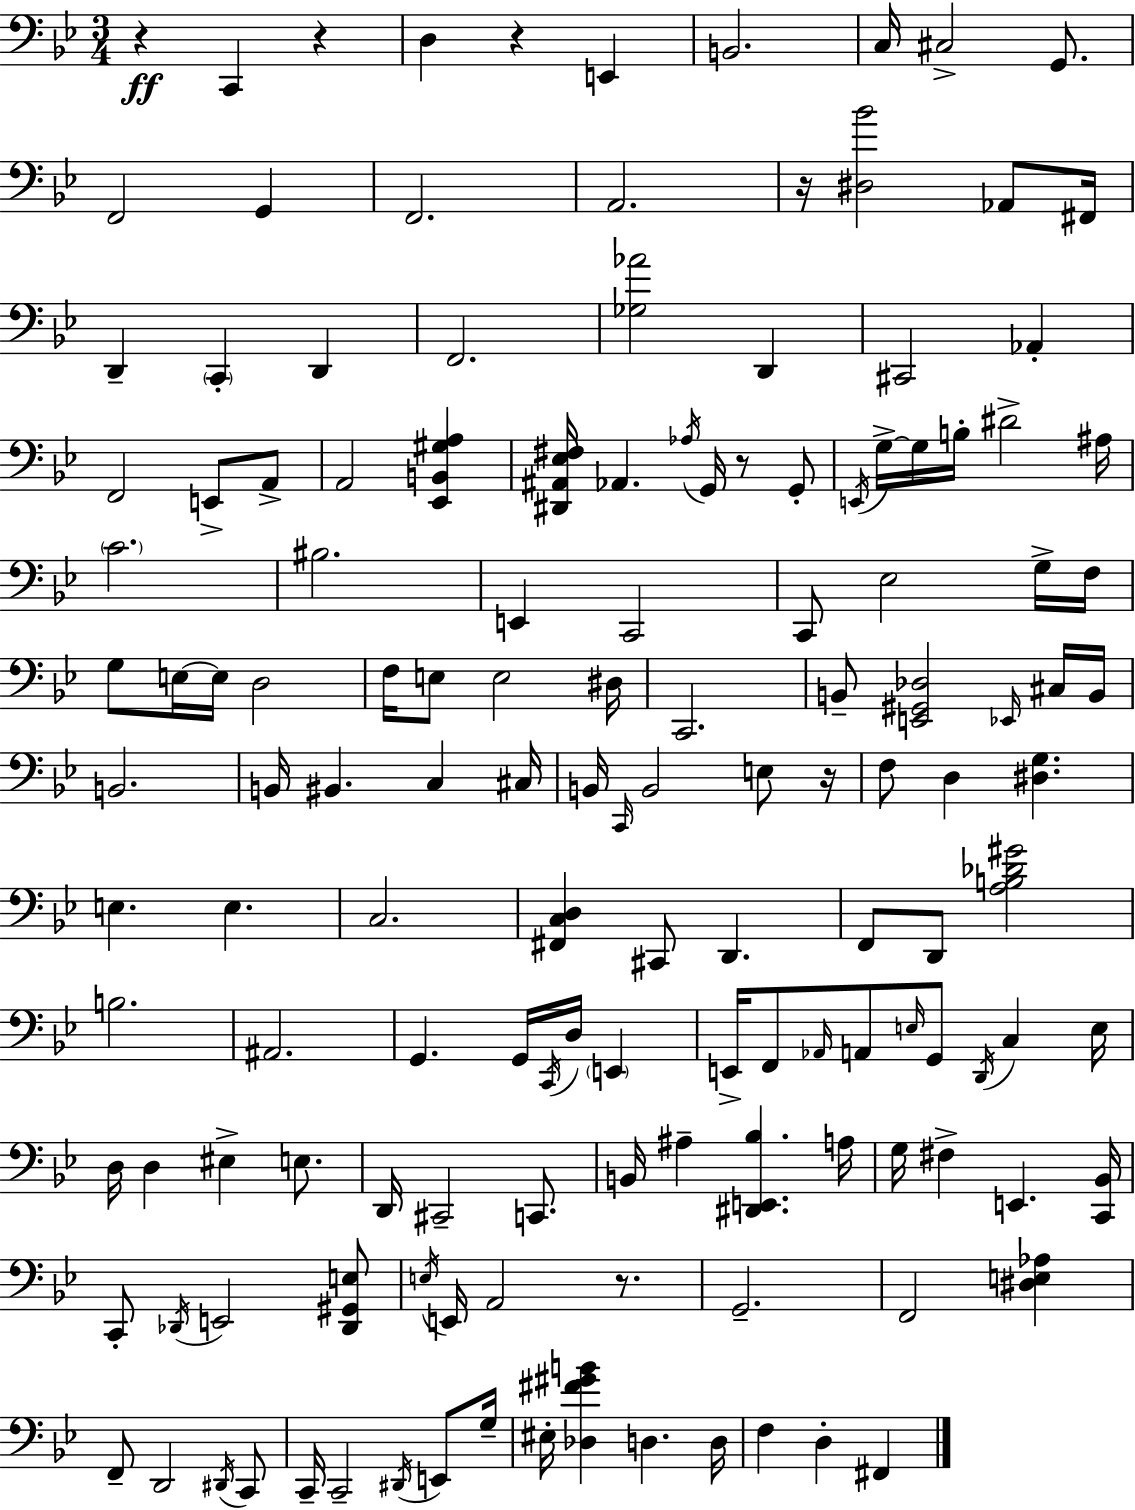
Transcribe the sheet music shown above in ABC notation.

X:1
T:
M:3/4
L:1/8
K:Bb clef=bass
!ff!z2 C,,2 z2 | D,2 z2 =E,,2 | =B,,6 | C,/2 !accent!^C,4 G,,3/2 |
F,,4 G,,2 | F,,6 | A,,6 | z/2 [^D,B]4 _A,, ^F,,/2 |
!tenuto!D,,2 .C,,2 D,,2 | F,,6 | [_G,_A]4 D,,2 | ^C,,4 ._A,,2 |
F,,4 !accent!=E,, !accent!A,, | A,,4 [E,,=B,,^G,A,]2 | [^D,,^A,,E,^F,]/2 _A,,3 {/_A,/2} G,,/2 z .G,, | {/=E,,/2} !accent!G,/2- G,/2 .=B,/2 !accent!^D4 ^A,/2 |
C6 | ^B,6 | =E,,2 C,,4 | C,, E,4 !accent!G,/2 F,/2 |
G, =E,/2- =E,/2 D,4 | F,/2 =E, =E,4 ^D,/2 | C,,6 | !tenuto!=B,, [=E,,^G,,_D,]4 {_E,,/2} ^C,/2 =B,,/2 |
=B,,6 | =B,,/2 ^B,,3 C,2 ^C,/2 | =B,,/2 {C,,/2} =B,,4 =E, z/2 | F, D,2 [^D,G,]3 |
=E,3 =E,3 | C,6 | [^F,,C,D,]2 ^C,, D,,3 | F,, D,, [A,=B,_D^G]4 |
=B,6 | ^A,,6 | G,,3 G,,/2 {/C,,/2} D,/2 =E,,2 | !accent!=E,,/2 F,, {_A,,/2} =A,, {=E,/2} G,, {/D,,/2} C,2 =E,/2 |
D,/2 D,2 !accent!^E,2 =E,3/2 | D,,/2 !tenuto!^C,,4 =C,,3/2 | =B,,/2 !tenuto!^A,2 [^D,,=E,,_B,]3 =A,/2 | G,/2 !accent!^F,2 =E,,3 [C,,B,,]/2 |
.C,, {/_D,,/2} =E,,4 [_D,,^G,,=E,] | {/=E,/2} =E,,/2 A,,4 z3/2 | !tenuto!G,,6 | F,,4 [^D,=E,_A,]2 |
!tenuto!F,, D,,4 {/^D,,/2} C,, | !tenuto!C,,/2 !tenuto!C,,4 {/^D,,/2} =E,, !tenuto!G,/2 | .^E,/2 [_D,^F^G=B]2 =D,3 =D,/2 | F,2 .D,2 ^F,,2 |]